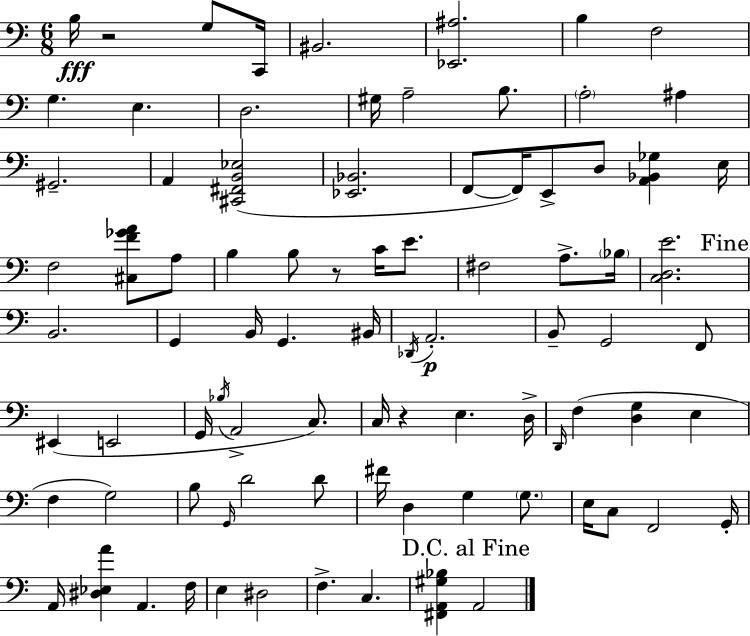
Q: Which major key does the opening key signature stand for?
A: C major